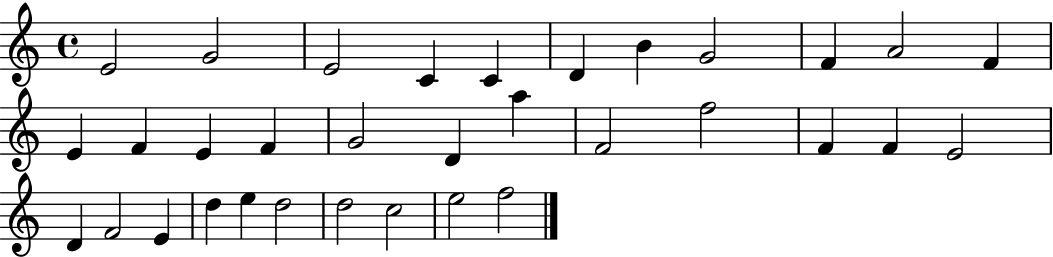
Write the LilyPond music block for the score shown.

{
  \clef treble
  \time 4/4
  \defaultTimeSignature
  \key c \major
  e'2 g'2 | e'2 c'4 c'4 | d'4 b'4 g'2 | f'4 a'2 f'4 | \break e'4 f'4 e'4 f'4 | g'2 d'4 a''4 | f'2 f''2 | f'4 f'4 e'2 | \break d'4 f'2 e'4 | d''4 e''4 d''2 | d''2 c''2 | e''2 f''2 | \break \bar "|."
}